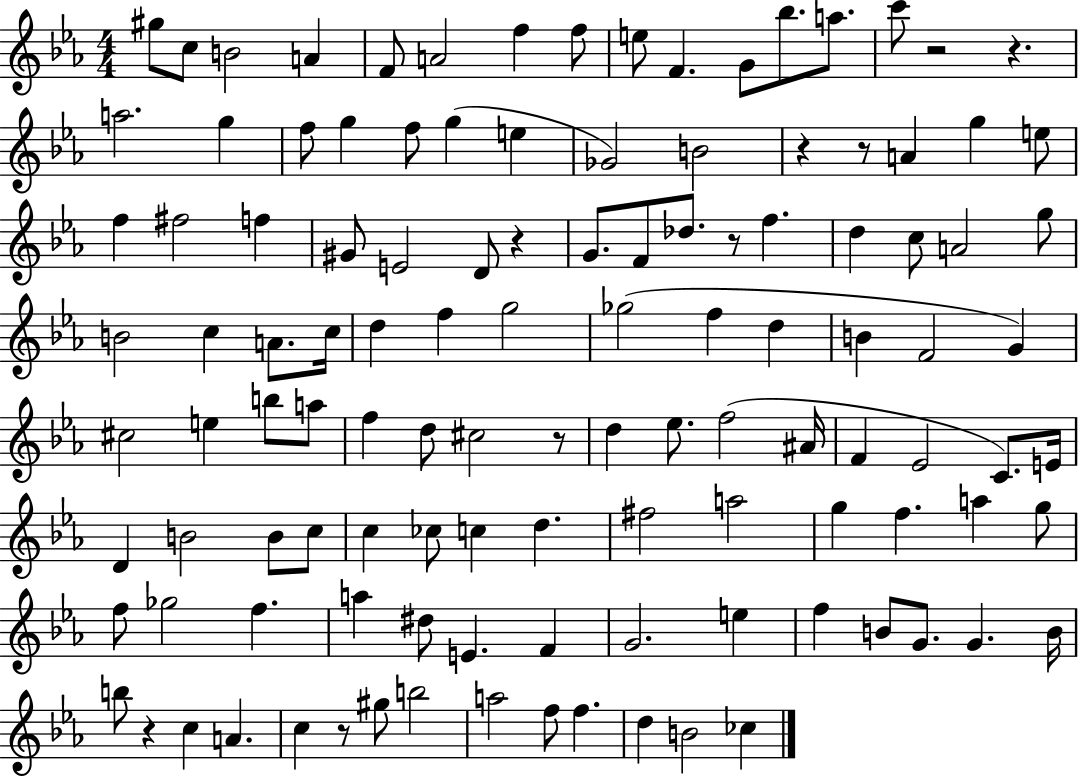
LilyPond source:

{
  \clef treble
  \numericTimeSignature
  \time 4/4
  \key ees \major
  gis''8 c''8 b'2 a'4 | f'8 a'2 f''4 f''8 | e''8 f'4. g'8 bes''8. a''8. | c'''8 r2 r4. | \break a''2. g''4 | f''8 g''4 f''8 g''4( e''4 | ges'2) b'2 | r4 r8 a'4 g''4 e''8 | \break f''4 fis''2 f''4 | gis'8 e'2 d'8 r4 | g'8. f'8 des''8. r8 f''4. | d''4 c''8 a'2 g''8 | \break b'2 c''4 a'8. c''16 | d''4 f''4 g''2 | ges''2( f''4 d''4 | b'4 f'2 g'4) | \break cis''2 e''4 b''8 a''8 | f''4 d''8 cis''2 r8 | d''4 ees''8. f''2( ais'16 | f'4 ees'2 c'8.) e'16 | \break d'4 b'2 b'8 c''8 | c''4 ces''8 c''4 d''4. | fis''2 a''2 | g''4 f''4. a''4 g''8 | \break f''8 ges''2 f''4. | a''4 dis''8 e'4. f'4 | g'2. e''4 | f''4 b'8 g'8. g'4. b'16 | \break b''8 r4 c''4 a'4. | c''4 r8 gis''8 b''2 | a''2 f''8 f''4. | d''4 b'2 ces''4 | \break \bar "|."
}